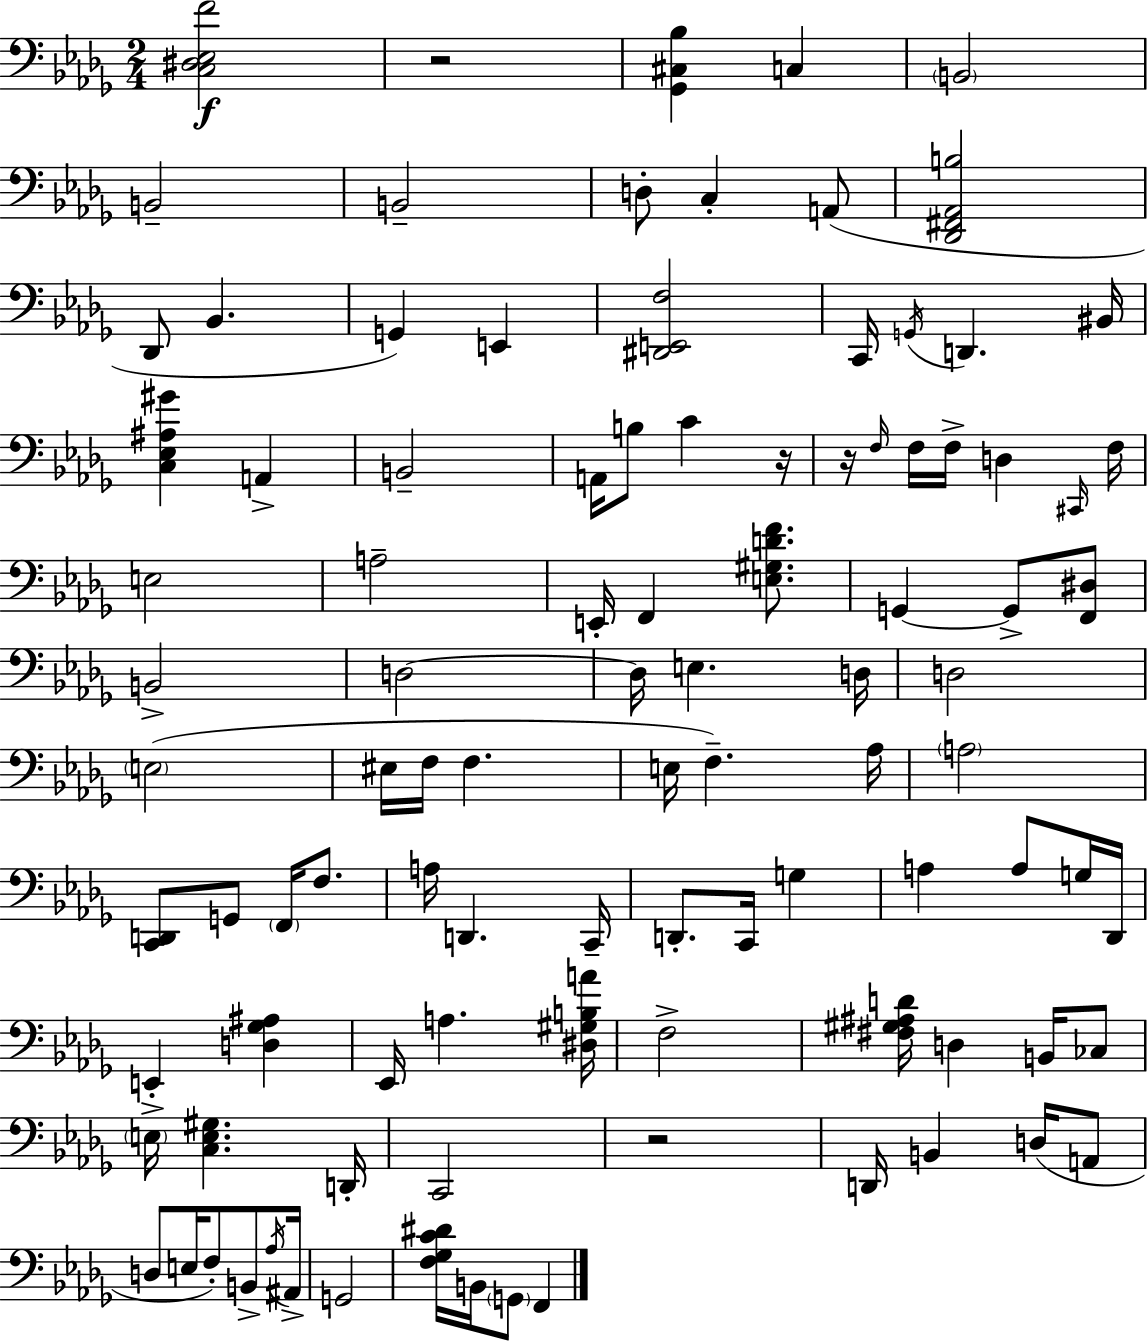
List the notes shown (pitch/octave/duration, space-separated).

[C3,D#3,Eb3,F4]/h R/h [Gb2,C#3,Bb3]/q C3/q B2/h B2/h B2/h D3/e C3/q A2/e [Db2,F#2,Ab2,B3]/h Db2/e Bb2/q. G2/q E2/q [D#2,E2,F3]/h C2/s {G2/s} D2/q. B#2/s [C3,Eb3,A#3,G#4]/q A2/q B2/h A2/s B3/e C4/q R/s R/s {F3/s} F3/s F3/s D3/q {C#2/s} F3/s E3/h A3/h E2/s F2/q [E3,G#3,D4,F4]/e. G2/q G2/e [F2,D#3]/e B2/h D3/h D3/s E3/q. D3/s D3/h E3/h E#3/s F3/s F3/q. E3/s F3/q. Ab3/s A3/h [C2,D2]/e G2/e F2/s F3/e. A3/s D2/q. C2/s D2/e. C2/s G3/q A3/q A3/e G3/s Db2/s E2/q [D3,Gb3,A#3]/q Eb2/s A3/q. [D#3,G#3,B3,A4]/s F3/h [F#3,G#3,A#3,D4]/s D3/q B2/s Cb3/e E3/s [C3,E3,G#3]/q. D2/s C2/h R/h D2/s B2/q D3/s A2/e D3/e E3/s F3/e B2/e {Ab3/s} A#2/s G2/h [F3,Gb3,C4,D#4]/s B2/s G2/e F2/q